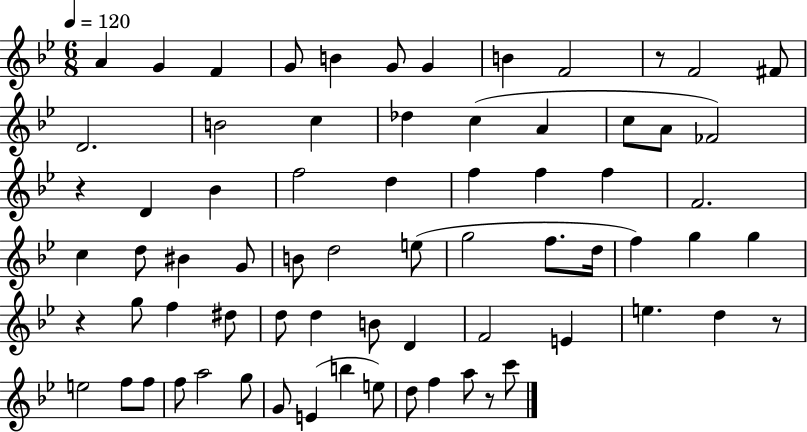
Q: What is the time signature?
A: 6/8